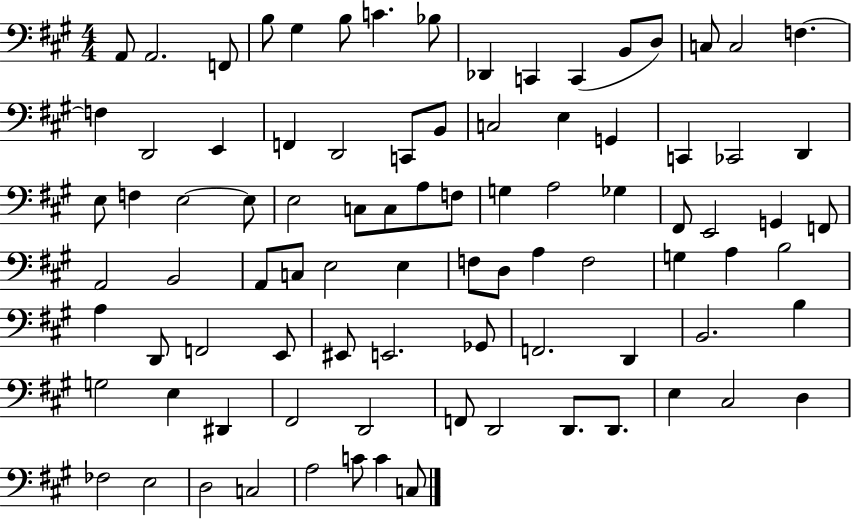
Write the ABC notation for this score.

X:1
T:
M:4/4
L:1/8
K:A clef=bass
A,, A,,6 =F,, | B, G,2 B, =C3 _B, | _D,,2 =C,,2 (=C,,2 B,, =D,) | =C, =C,4 =F,3- |
=F,2 D,,4 E,,2 | =F,,2 D,,4 =C,, B,, | =C,4 E,2 =G,,2 | =C,,2 _C,,4 D,,2 |
E, =F,2 E,4- E, | E,4 =C, =C, A, =F, | =G,2 A,4 _G,2 | F,, E,,4 =G,,2 =F,, |
A,,4 B,,4 | A,, =C, E,4 E,2 | =F, D, A,2 =F,4 | =G,2 A,2 B,4 |
A,2 D,, =F,,4 E,, | ^E,, =E,,6 _G,, | =F,,6 D,,2 | B,,6 B,2 |
=G,4 E,2 ^D,,2 | F,,4 D,,4 | =F,, D,,4 D,,3/2 D,,3/2 | E,2 C,4 D,2 |
_F,4 E,4 | D,4 =C,4 | A,4 =C =C2 =C, |]